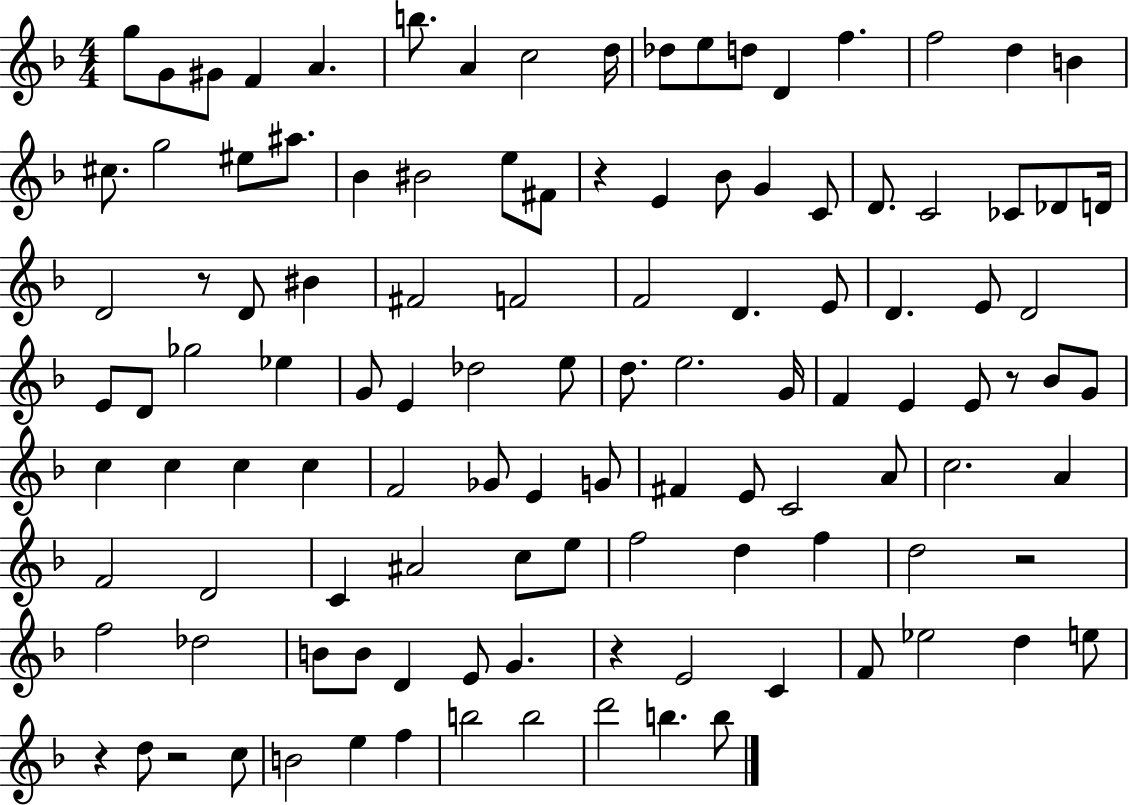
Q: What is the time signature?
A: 4/4